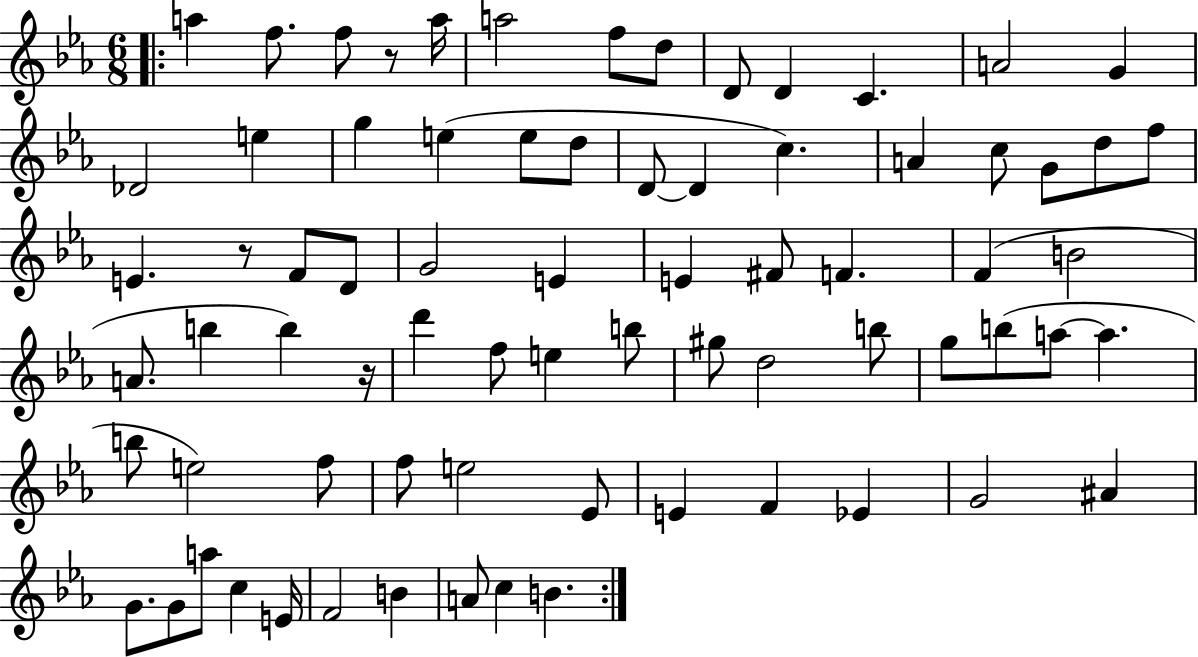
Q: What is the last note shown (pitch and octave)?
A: B4